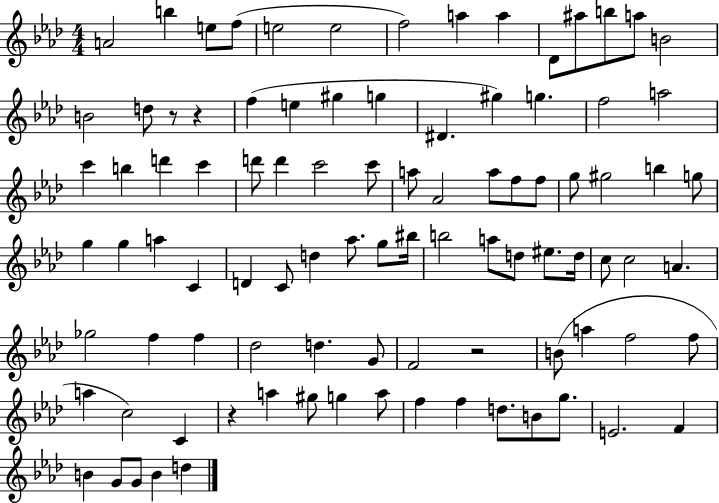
{
  \clef treble
  \numericTimeSignature
  \time 4/4
  \key aes \major
  a'2 b''4 e''8 f''8( | e''2 e''2 | f''2) a''4 a''4 | des'8 ais''8 b''8 a''8 b'2 | \break b'2 d''8 r8 r4 | f''4( e''4 gis''4 g''4 | dis'4. gis''4) g''4. | f''2 a''2 | \break c'''4 b''4 d'''4 c'''4 | d'''8 d'''4 c'''2 c'''8 | a''8 aes'2 a''8 f''8 f''8 | g''8 gis''2 b''4 g''8 | \break g''4 g''4 a''4 c'4 | d'4 c'8 d''4 aes''8. g''8 bis''16 | b''2 a''8 d''8 eis''8. d''16 | c''8 c''2 a'4. | \break ges''2 f''4 f''4 | des''2 d''4. g'8 | f'2 r2 | b'8( a''4 f''2 f''8 | \break a''4 c''2) c'4 | r4 a''4 gis''8 g''4 a''8 | f''4 f''4 d''8. b'8 g''8. | e'2. f'4 | \break b'4 g'8 g'8 b'4 d''4 | \bar "|."
}